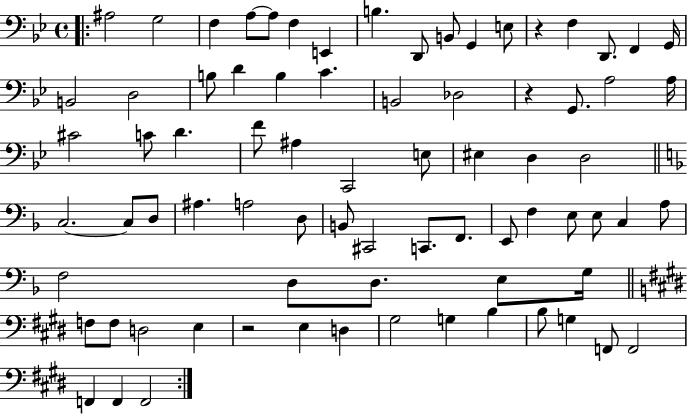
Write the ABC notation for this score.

X:1
T:
M:C
L:1/8
K:Bb clef=bass
|: ^A,4 G,4 | F,2 A,- A, F,2 =E,,2 | =B,3 D,, =B,, G,,2 =E, | z2 F,2 D,,3/2 F,,2 G,,/2 |
=B,,4 D,4 | =B, D2 =B,2 C3 | =B,,4 _D,4 | z2 G,,3/2 A,4 A,/2 |
^C4 =C D3 | F ^A,2 C,,4 =E, | ^E,2 D,2 D,4 ||
K:Dm clef=bass
C,6- C, D, | ^A,3 =A,4 D, | =B,, ^C,,4 =C,,3/2 F,,3/2 | E,, F,2 E, E, C,2 A, |
F,4 D, D,3/2 E, G,/2 ||
K:E clef=bass
=F, =F, =D,4 E,2 | z4 E,2 =D,2 | G,4 =G,2 B,2 | B, =G,2 =F,, =F,,4 |
=F,,2 =F,,2 =F,,4 :|